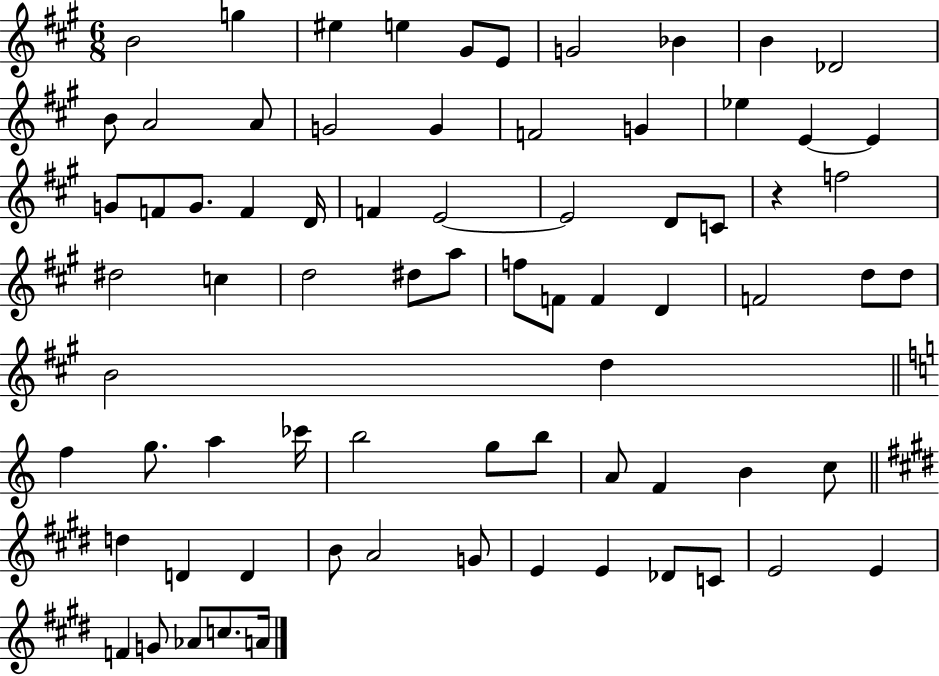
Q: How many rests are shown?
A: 1